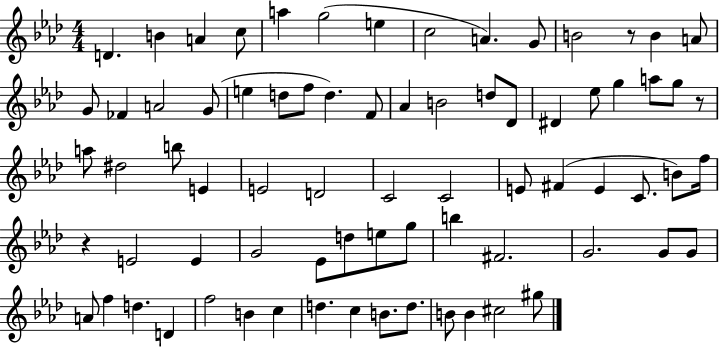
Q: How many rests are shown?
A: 3